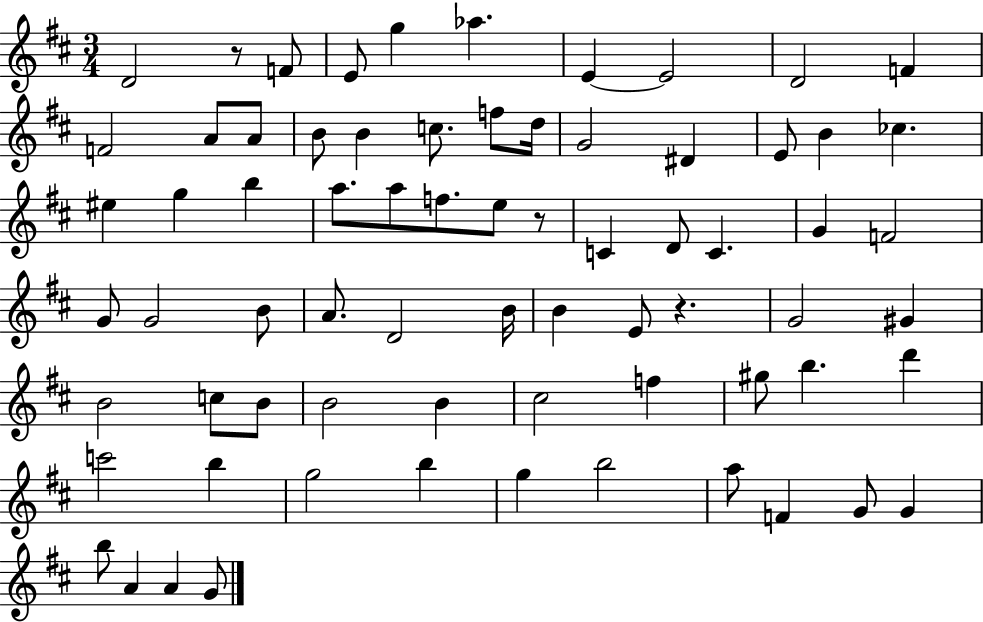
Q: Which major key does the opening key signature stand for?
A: D major